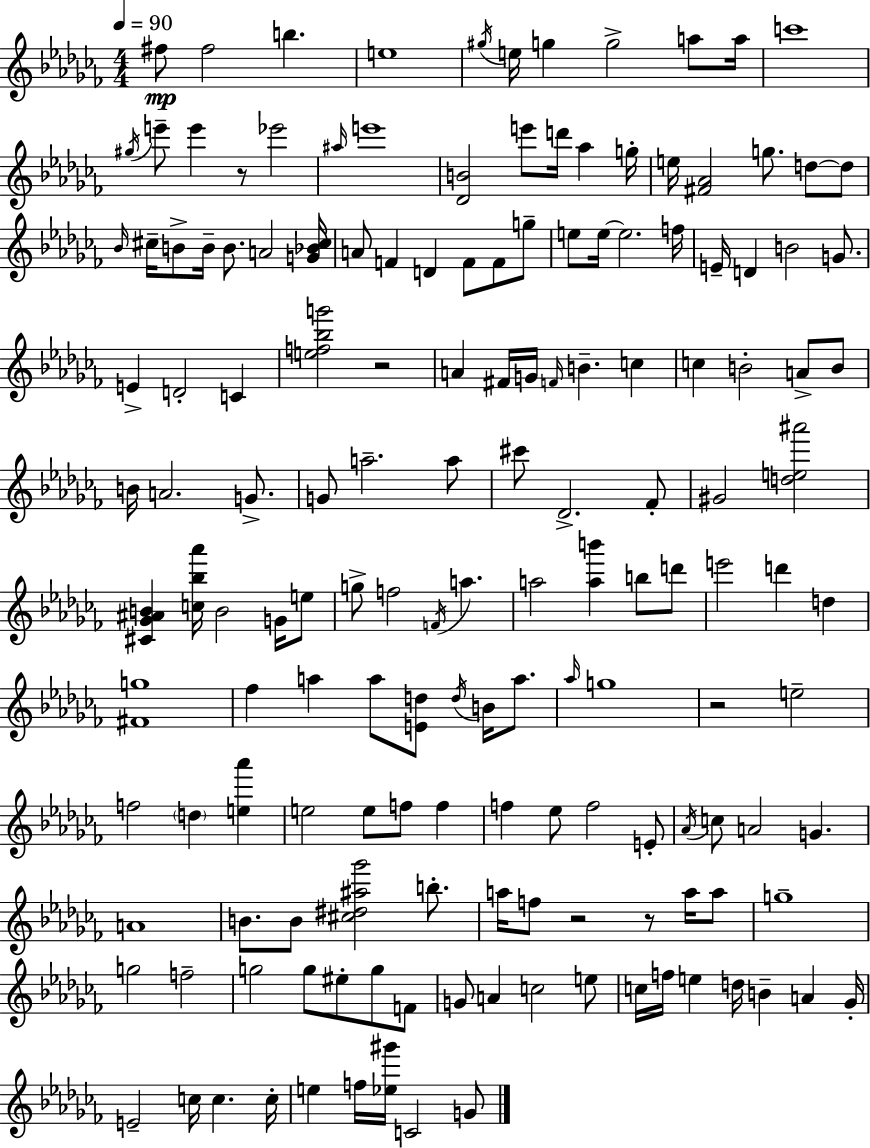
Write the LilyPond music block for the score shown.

{
  \clef treble
  \numericTimeSignature
  \time 4/4
  \key aes \minor
  \tempo 4 = 90
  fis''8\mp fis''2 b''4. | e''1 | \acciaccatura { gis''16 } e''16 g''4 g''2-> a''8 a''16 | c'''1 | \break \acciaccatura { gis''16 } e'''8-- e'''4 r8 ees'''2 | \grace { ais''16 } e'''1 | <des' b'>2 e'''8 d'''16 aes''4 g''16-. | e''16 <fis' aes'>2 g''8. d''8~ d''8 | \break \grace { bes'16 } cis''16-- b'8-> b'16-- b'8. a'2 <g' bes' cis''>16 | a'8 f'4 d'4 f'8 f'8 g''8-- | e''8 e''16~ e''2. f''16 | e'16-- d'4 b'2 g'8. | \break e'4-> d'2-. c'4 | <e'' f'' bes'' g'''>2 r2 | a'4 fis'16 g'16 \grace { f'16 } b'4.-- c''4 | c''4 b'2-. a'8-> b'8 | \break b'16 a'2. g'8.-> | g'8 a''2.-- a''8 | cis'''8 des'2.-> fes'8-. | gis'2 <d'' e'' ais'''>2 | \break <cis' ges' ais' b'>4 <c'' bes'' aes'''>16 b'2 g'16 e''8 | g''8-> f''2 \acciaccatura { f'16 } a''4. | a''2 <a'' b'''>4 b''8 d'''8 | e'''2 d'''4 d''4 | \break <fis' g''>1 | fes''4 a''4 a''8 <e' d''>8 \acciaccatura { d''16 } b'16 a''8. | \grace { aes''16 } g''1 | r2 e''2-- | \break f''2 \parenthesize d''4 <e'' aes'''>4 | e''2 e''8 f''8 f''4 | f''4 ees''8 f''2 e'8-. | \acciaccatura { aes'16 } c''8 a'2 g'4. | \break a'1 | b'8. b'8 <cis'' dis'' ais'' ges'''>2 b''8.-. | a''16 f''8 r2 r8 a''16 a''8 | g''1-- | \break g''2 f''2-- | g''2 g''8 eis''8-. g''8 f'8 | g'8 a'4 c''2 e''8 | c''16 f''16 e''4 d''16 b'4-- a'4 ges'16-. | \break e'2-- c''16 c''4. c''16-. | e''4 f''16 <ees'' gis'''>16 c'2 g'8 | \bar "|."
}